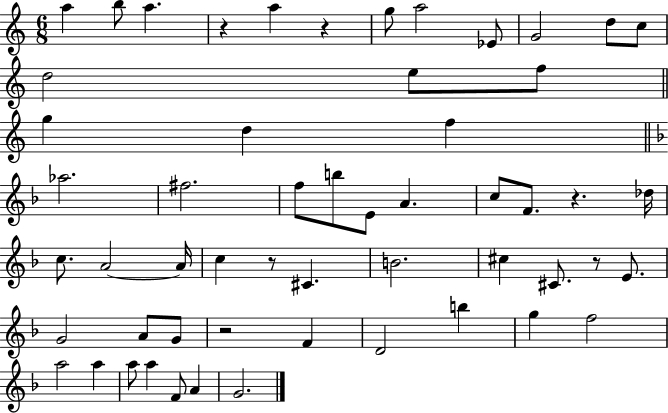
A5/q B5/e A5/q. R/q A5/q R/q G5/e A5/h Eb4/e G4/h D5/e C5/e D5/h E5/e F5/e G5/q D5/q F5/q Ab5/h. F#5/h. F5/e B5/e E4/e A4/q. C5/e F4/e. R/q. Db5/s C5/e. A4/h A4/s C5/q R/e C#4/q. B4/h. C#5/q C#4/e. R/e E4/e. G4/h A4/e G4/e R/h F4/q D4/h B5/q G5/q F5/h A5/h A5/q A5/e A5/q F4/e A4/q G4/h.